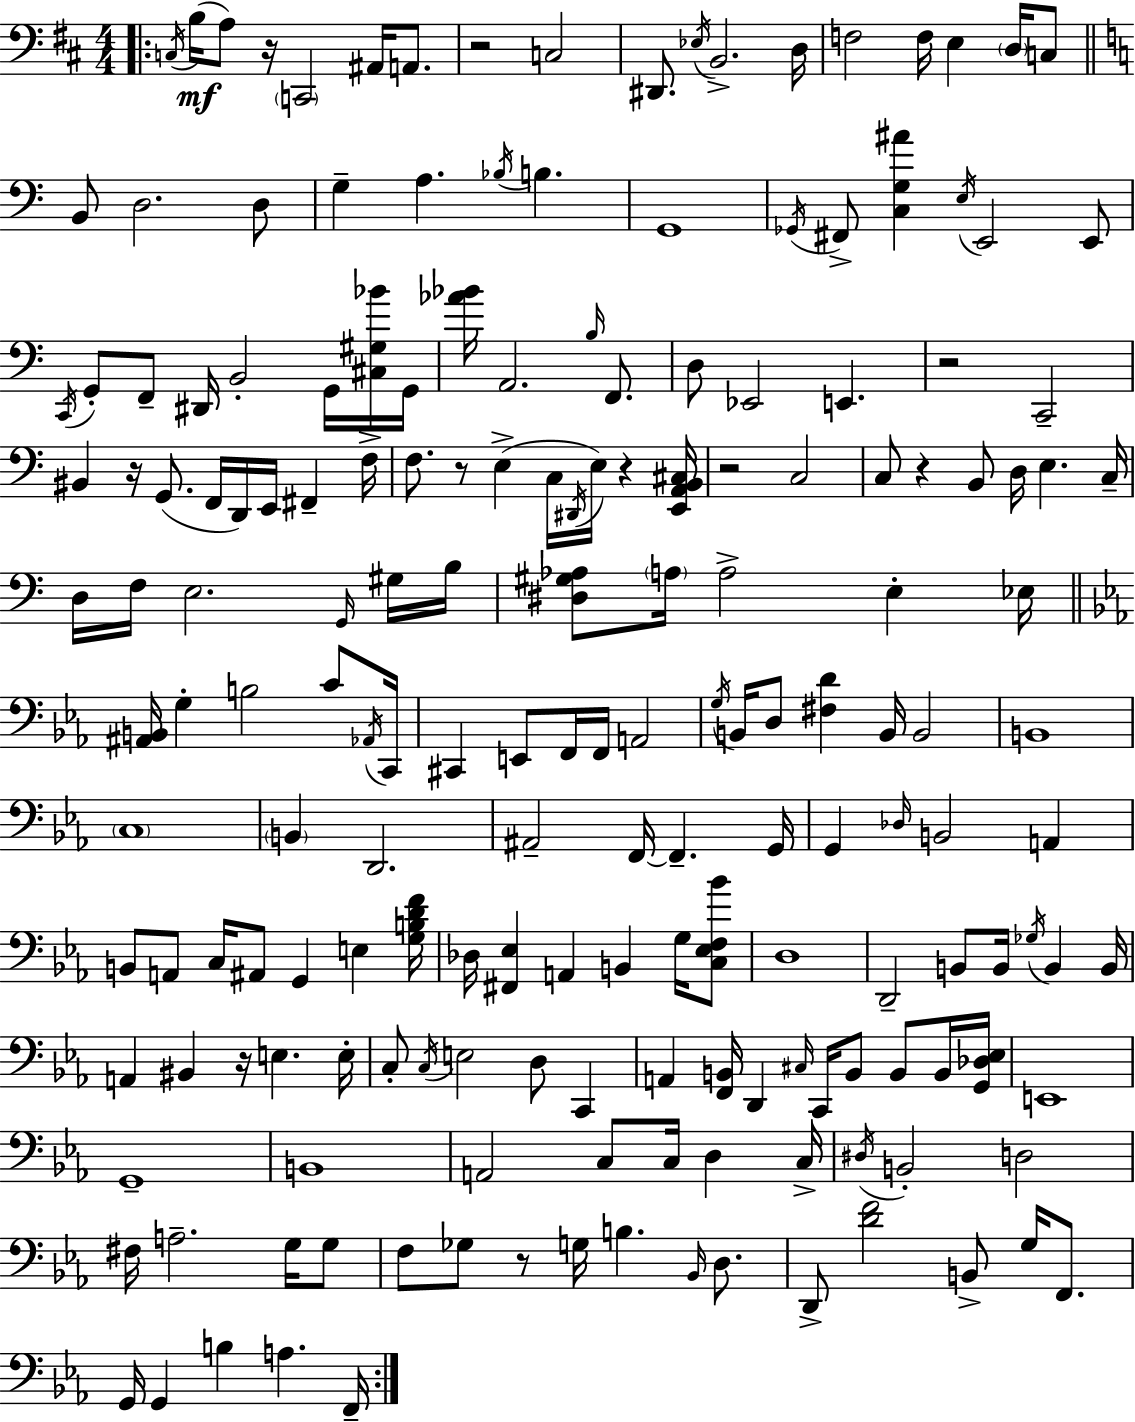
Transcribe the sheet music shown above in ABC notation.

X:1
T:
M:4/4
L:1/8
K:D clef=bass
|: {/=C,/2} (!mf!B,/2 A,) z/2 =C,,4 ^A,,/2 =A,,3/2 | z4 =C,4 | ^D,,3/2 {/_E,/2} !accent!B,,6 =D,/2 | =F,4 =F,/2 E,2 D,/2 =C, ||
K:C clef=bass
B,, D,6 D, | !tenuto!G,2 A,3 {/_B,/2} =B,3 | G,,8 | {/_G,,/2} !accent!^F,, [C,=G,^A]2 {/E,/2} E,,4 E,, |
{/C,,/2} .G,, !tenuto!F,, ^D,,/2 .B,,4 G,,/2 [^C,^G,_B]/2 =G,,/2 | [_A_B]/2 =A,,6 {=B,/2} F,,3/2 | D, _E,,4 =E,,3 | z4 !tenuto!C,,4 |
^B,,2 z/2 (G,,3/2 F,,/2 D,,/2) E,,/2 !tenuto!^F,,2 !accent!=F,/2 | F,3/2 z (!accent!E,2 C,/2 {/^D,,/2} E,/2) z2 [E,,A,,B,,^C,]/2 | z4 C,4 | C, z2 B,, D,/2 E,3 !tenuto!C,/2 |
D,/2 F,/2 E,6 {G,,/2} ^G,/2 B,/2 | [^D,^G,_A,] =A,/2 !accent!=A,4 .E,2 _E,/2 ||
K:Eb clef=bass
[^A,,=B,,]/2 .G,2 =B,4 C {/_A,,/2} C,,/2 | ^C,,2 =E,, F,,/2 F,,/2 =A,,4 | {/G,/2} =B,,/2 D, [^F,D]2 =B,,/2 =B,,4 | =B,,8 |
C,8 | =B,,2 D,,6 | !tenuto!^A,,4 F,,/2- !tenuto!F,,3 G,,/2 | G,,2 {_D,/2} =B,,4 =A,,2 |
=B,, =A,, C,/2 ^A,, G,,2 =E,2 [G,=B,DF]/2 | _D,/2 [^F,,E,]2 =A,,2 =B,,2 G,/2 [C,E,=F,_B] | D,8 | !tenuto!D,,4 =B,, =B,,/2 {/_G,/2} =B,,2 =B,,/2 |
=A,,2 ^B,,2 z/2 =E,3 .=E,/2 | .C, {/C,/2} =E,4 D, C,,2 | =A,,2 [F,,=B,,]/2 D,,2 {^C,/2} =C,,/2 =B,, =B,, =B,,/2 [G,,_D,E,]/2 | =E,,8 |
!tenuto!G,,8 | =B,,8 | =A,,4 C, C,/2 D,2 !accent!C,/2 | {/^D,/2} .=B,,4 =D,4 |
^F,/2 !tenuto!=A,6 G,/2 G, | F, _G, z =G,/2 =B,3 {_B,,/2} D,3/2 | !accent!D,, [DF]4 !accent!=B,, G,/2 F,,3/2 | G,,/2 G,,2 =B,2 =A,3 !tenuto!F,,/2 :|